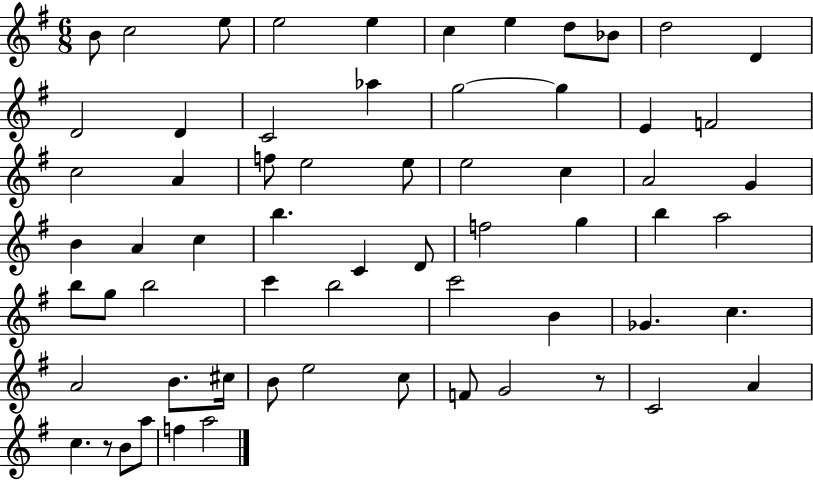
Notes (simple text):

B4/e C5/h E5/e E5/h E5/q C5/q E5/q D5/e Bb4/e D5/h D4/q D4/h D4/q C4/h Ab5/q G5/h G5/q E4/q F4/h C5/h A4/q F5/e E5/h E5/e E5/h C5/q A4/h G4/q B4/q A4/q C5/q B5/q. C4/q D4/e F5/h G5/q B5/q A5/h B5/e G5/e B5/h C6/q B5/h C6/h B4/q Gb4/q. C5/q. A4/h B4/e. C#5/s B4/e E5/h C5/e F4/e G4/h R/e C4/h A4/q C5/q. R/e B4/e A5/e F5/q A5/h